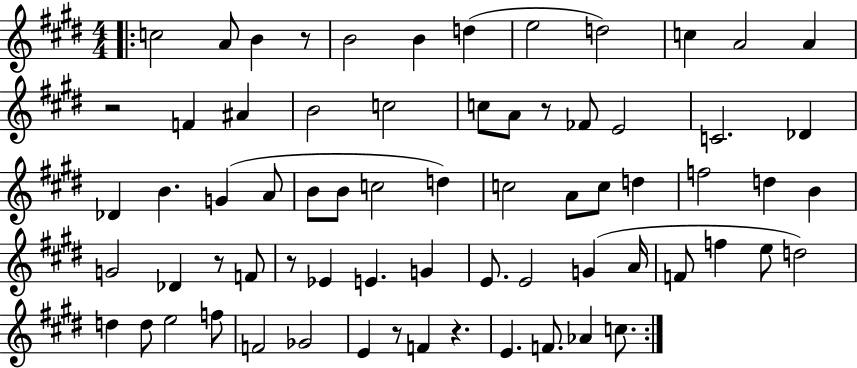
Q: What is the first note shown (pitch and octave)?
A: C5